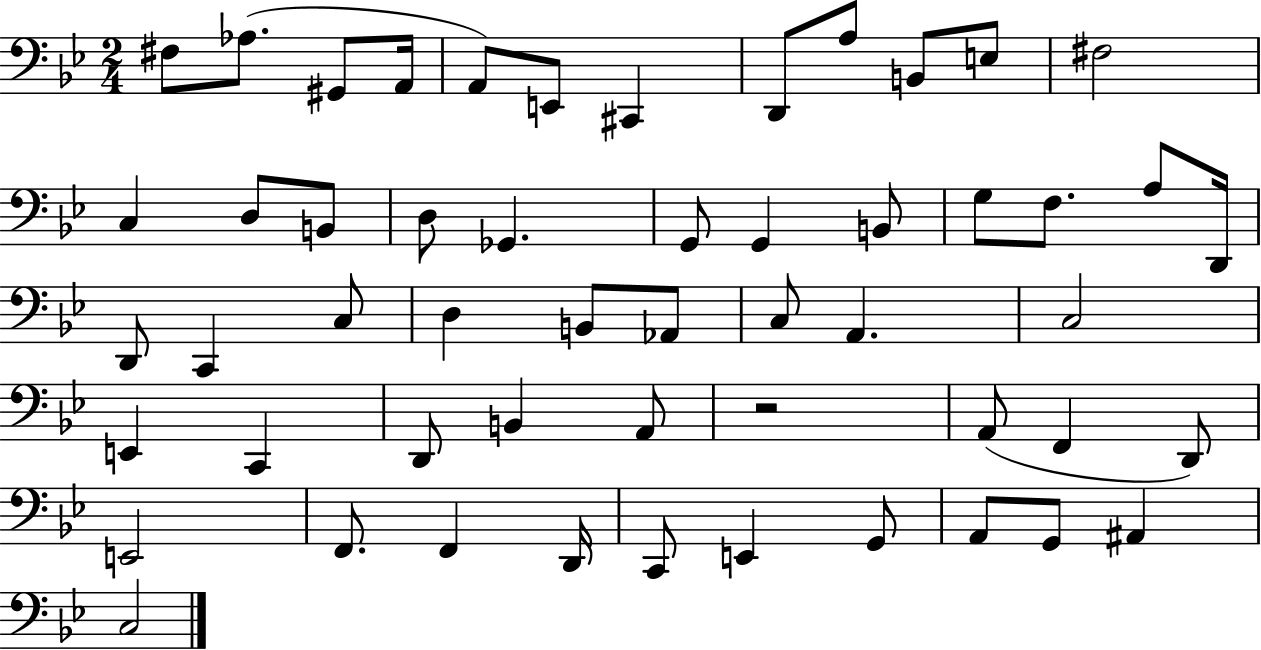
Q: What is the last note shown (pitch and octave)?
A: C3